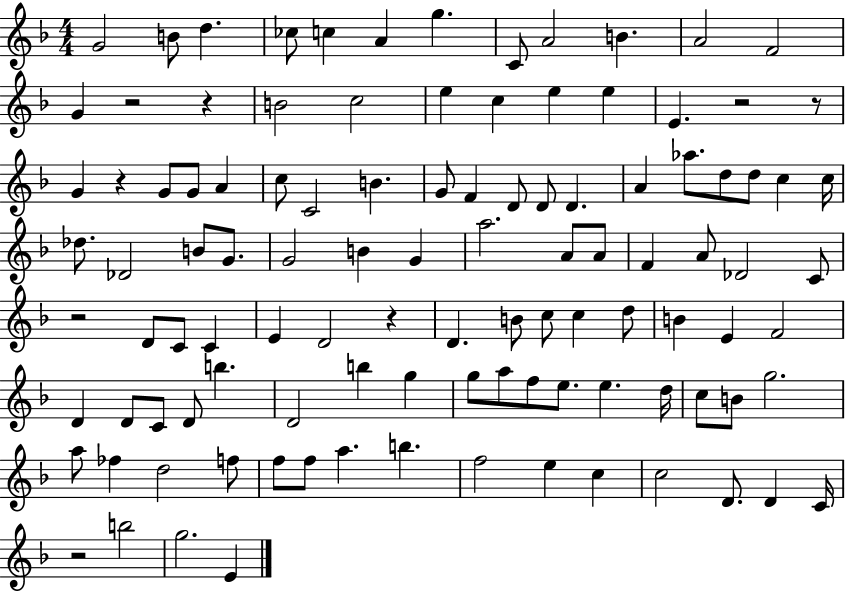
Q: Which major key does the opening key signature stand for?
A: F major